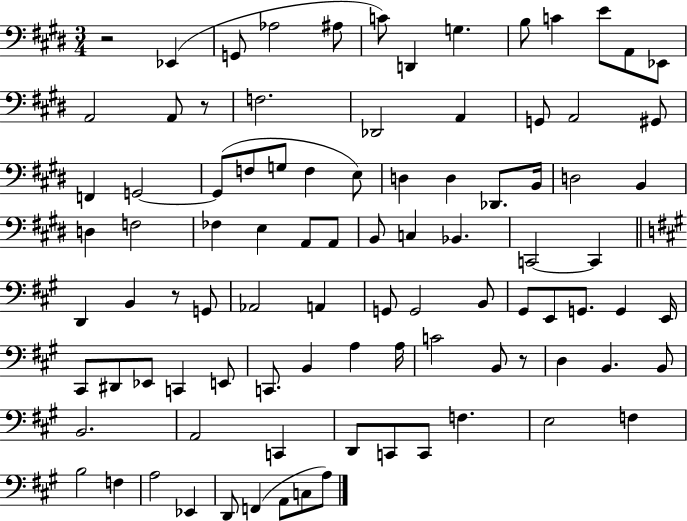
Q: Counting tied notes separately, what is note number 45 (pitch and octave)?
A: D2